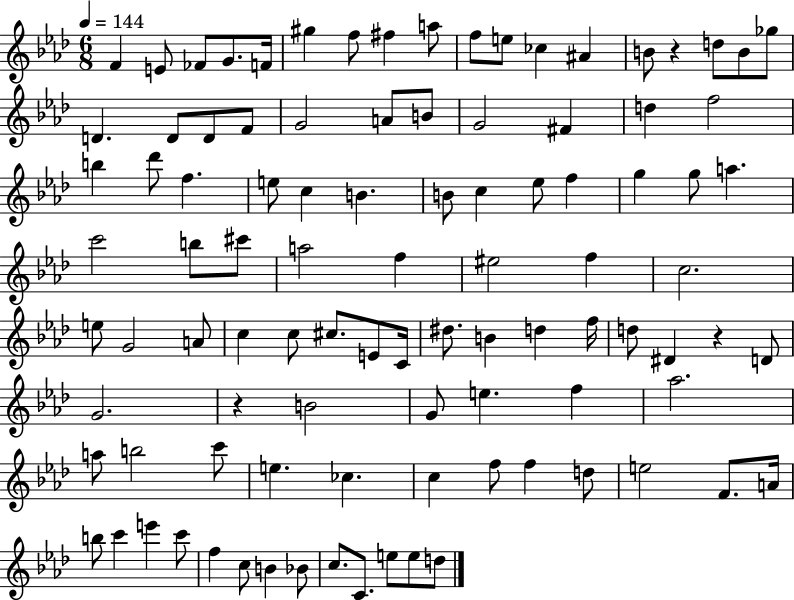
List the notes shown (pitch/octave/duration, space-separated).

F4/q E4/e Fb4/e G4/e. F4/s G#5/q F5/e F#5/q A5/e F5/e E5/e Cb5/q A#4/q B4/e R/q D5/e B4/e Gb5/e D4/q. D4/e D4/e F4/e G4/h A4/e B4/e G4/h F#4/q D5/q F5/h B5/q Db6/e F5/q. E5/e C5/q B4/q. B4/e C5/q Eb5/e F5/q G5/q G5/e A5/q. C6/h B5/e C#6/e A5/h F5/q E#5/h F5/q C5/h. E5/e G4/h A4/e C5/q C5/e C#5/e. E4/e C4/s D#5/e. B4/q D5/q F5/s D5/e D#4/q R/q D4/e G4/h. R/q B4/h G4/e E5/q. F5/q Ab5/h. A5/e B5/h C6/e E5/q. Cb5/q. C5/q F5/e F5/q D5/e E5/h F4/e. A4/s B5/e C6/q E6/q C6/e F5/q C5/e B4/q Bb4/e C5/e. C4/e. E5/e E5/e D5/e